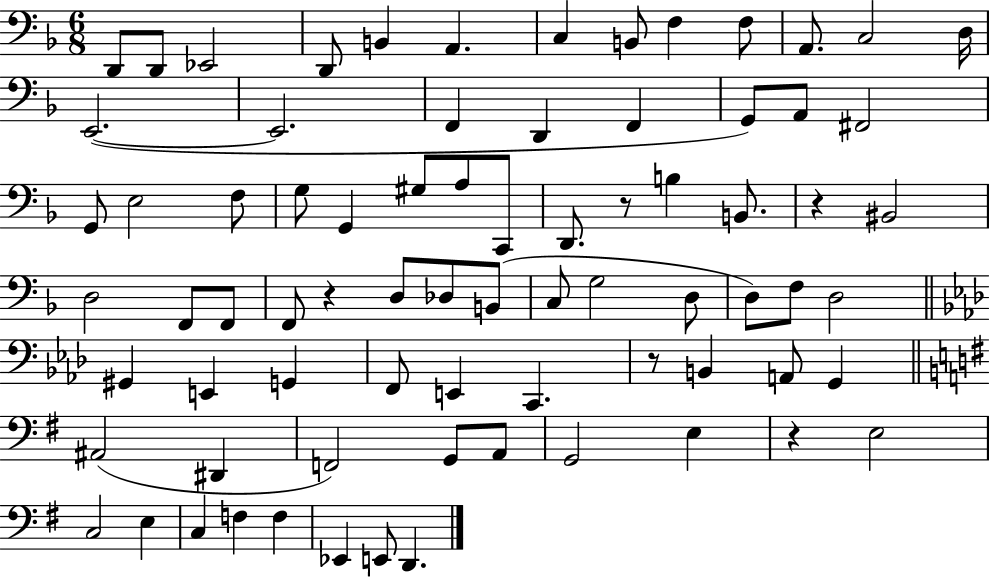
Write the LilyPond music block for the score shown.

{
  \clef bass
  \numericTimeSignature
  \time 6/8
  \key f \major
  d,8 d,8 ees,2 | d,8 b,4 a,4. | c4 b,8 f4 f8 | a,8. c2 d16 | \break e,2.~( | e,2. | f,4 d,4 f,4 | g,8) a,8 fis,2 | \break g,8 e2 f8 | g8 g,4 gis8 a8 c,8 | d,8. r8 b4 b,8. | r4 bis,2 | \break d2 f,8 f,8 | f,8 r4 d8 des8 b,8( | c8 g2 d8 | d8) f8 d2 | \break \bar "||" \break \key aes \major gis,4 e,4 g,4 | f,8 e,4 c,4. | r8 b,4 a,8 g,4 | \bar "||" \break \key e \minor ais,2( dis,4 | f,2) g,8 a,8 | g,2 e4 | r4 e2 | \break c2 e4 | c4 f4 f4 | ees,4 e,8 d,4. | \bar "|."
}